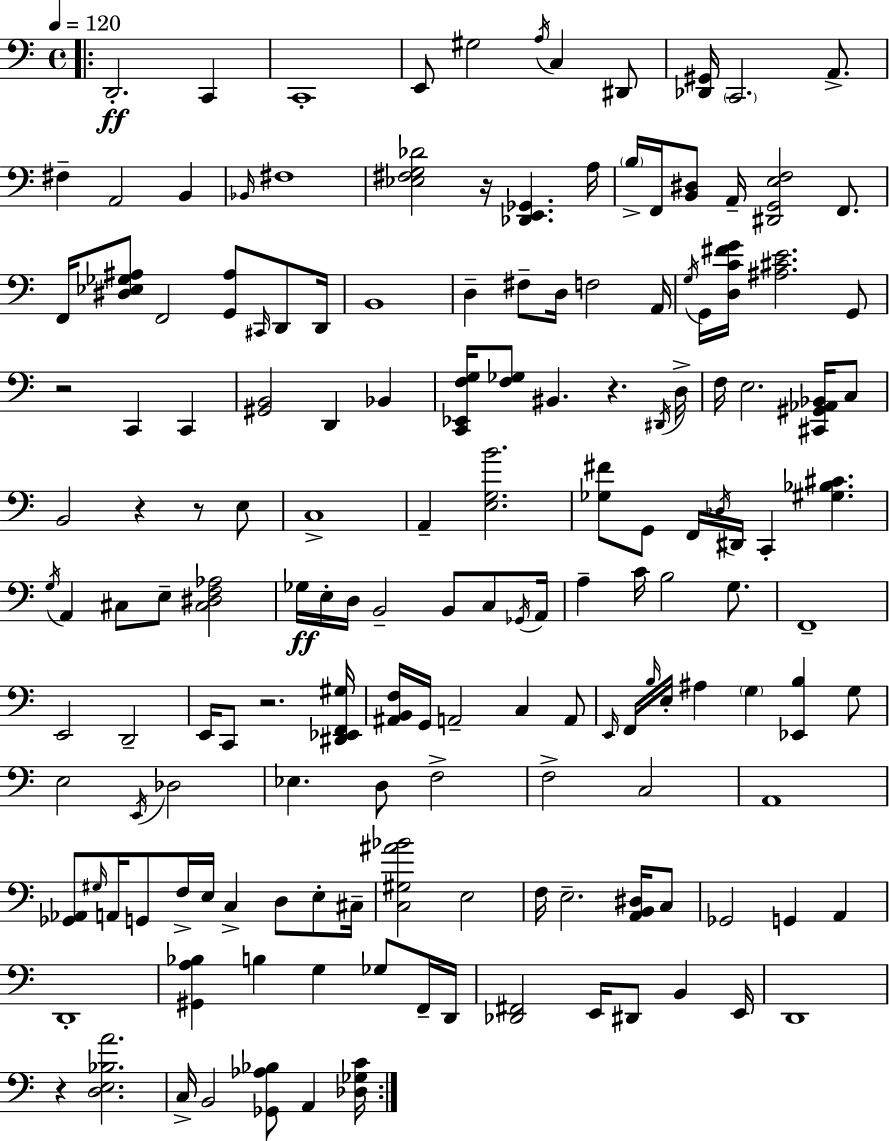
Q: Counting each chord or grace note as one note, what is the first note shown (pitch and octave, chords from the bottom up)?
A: D2